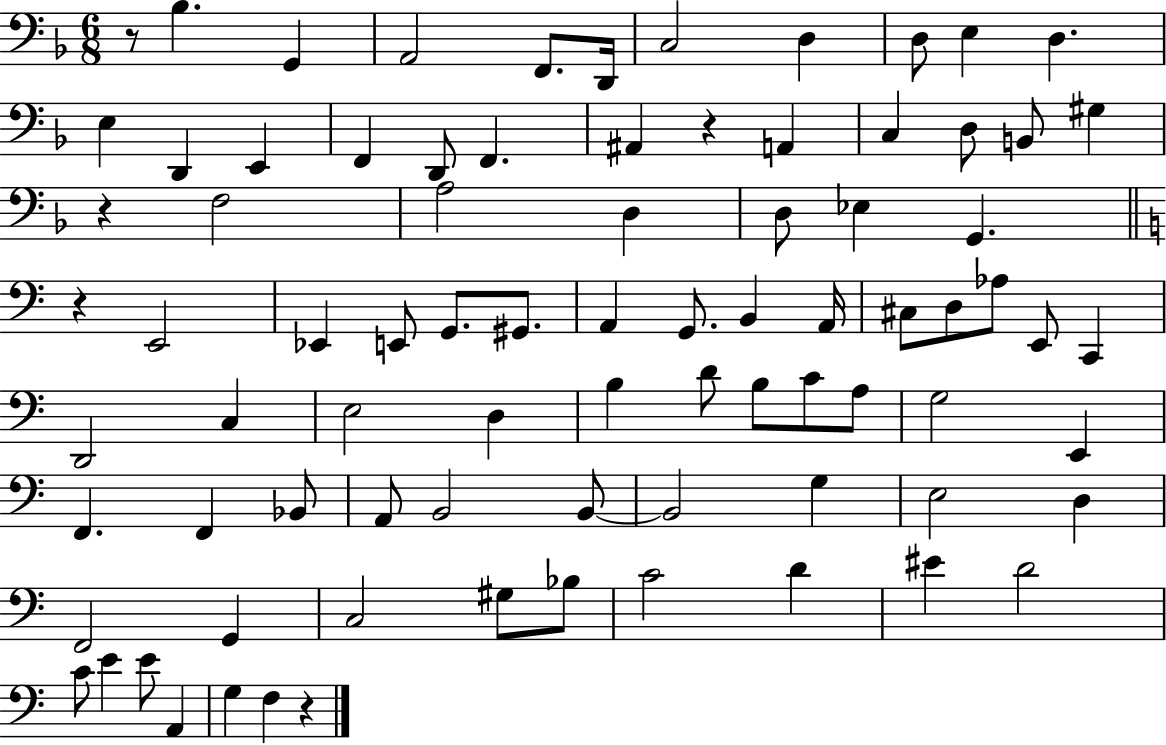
X:1
T:
M:6/8
L:1/8
K:F clef=bass
z B,3 G,,2 | A,,4 F,,3/2 D,,/2 | C,4 D,2 | D, E,2 D,3 |
E,2 D,,2 E,,2 | F,,2 D,, F,,3 | ^A,,2 z2 =A,,2 | C,2 D, =B,, ^G,2 |
z2 F,4 | A,4 D,2 | D, _E,2 G,,3 ||
K:C clef=bass
z2 E,,4 | _E,,2 =E,, G,,3/2 ^G,,3/2 | A,,2 G,,3/2 B,,2 A,,/2 | ^C, D, _A, E,, =C,,2 |
D,,4 C,2 | E,4 D,2 | B,2 D B, C A, | G,4 E,,2 |
F,,3 F,,2 _B,, | A,, B,,4 B,,- | B,,4 G,2 | E,4 D,2 |
F,,4 G,,2 | C,4 ^G, _B, | C4 D2 | ^E2 D4 |
C E2 E A,,2 | G,2 F,2 z2 |]